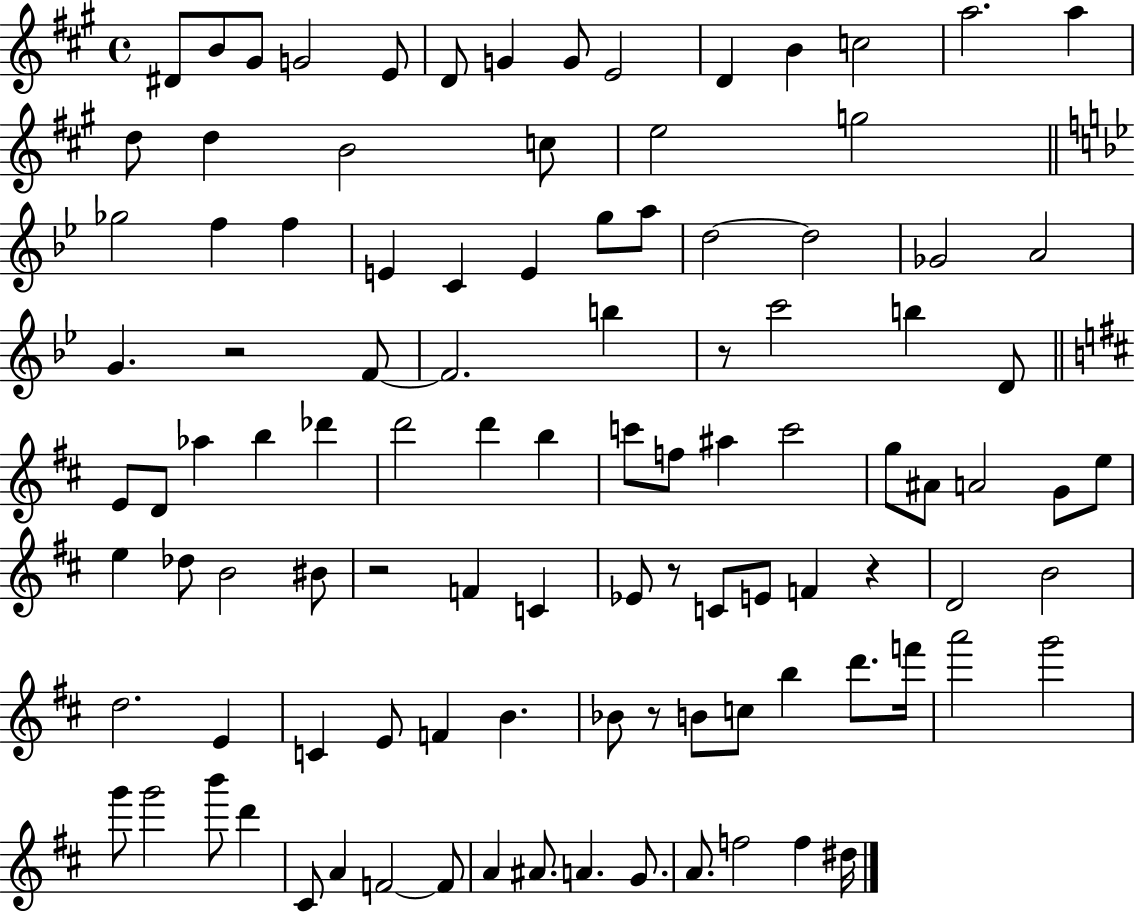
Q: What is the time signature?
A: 4/4